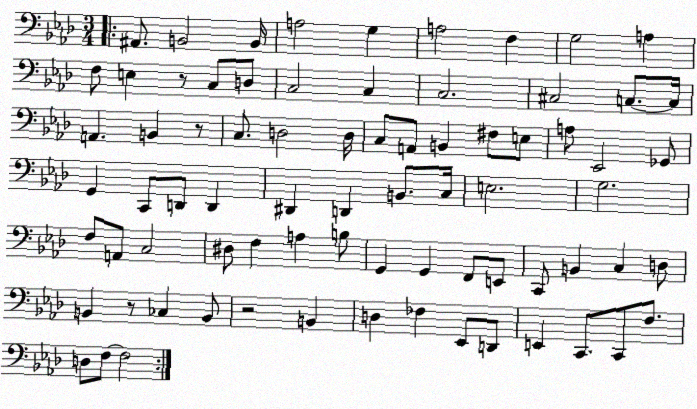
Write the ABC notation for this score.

X:1
T:
M:3/4
L:1/8
K:Ab clef=bass
|: ^A,,3/2 =B,,4 =B,,/2 | =A,4 G,2 | =A,4 F,2 | G,4 =A,2 |
F, =E,2 z C, =D, | C,4 C,2 | C,6 | ^C,4 =C,3/2- =C,/2 |
=A,,3 =B,,2 z | C,3/2 =D,4 =D,/2 | C, =A,, =B,,2 ^F, =E, | =A, E,,4 _G,, |
G,,2 C,, =D,, =D,,2 | ^D,,2 =D,,2 =B,,3/2 C,/2 | =E,6 | G,6 |
F, =A,, C,4 | ^D, F,2 =A,2 =B, | G,,2 G,,2 F,, =E,, | C,, =B,,2 C,2 =D, |
=B,,2 z _C,2 =B,, | z4 =B,,2 | =D,2 _F,2 E,, =D,, | =E,,2 C,,3/2 C,, F,3/2 |
=D, F,- F,4 :|